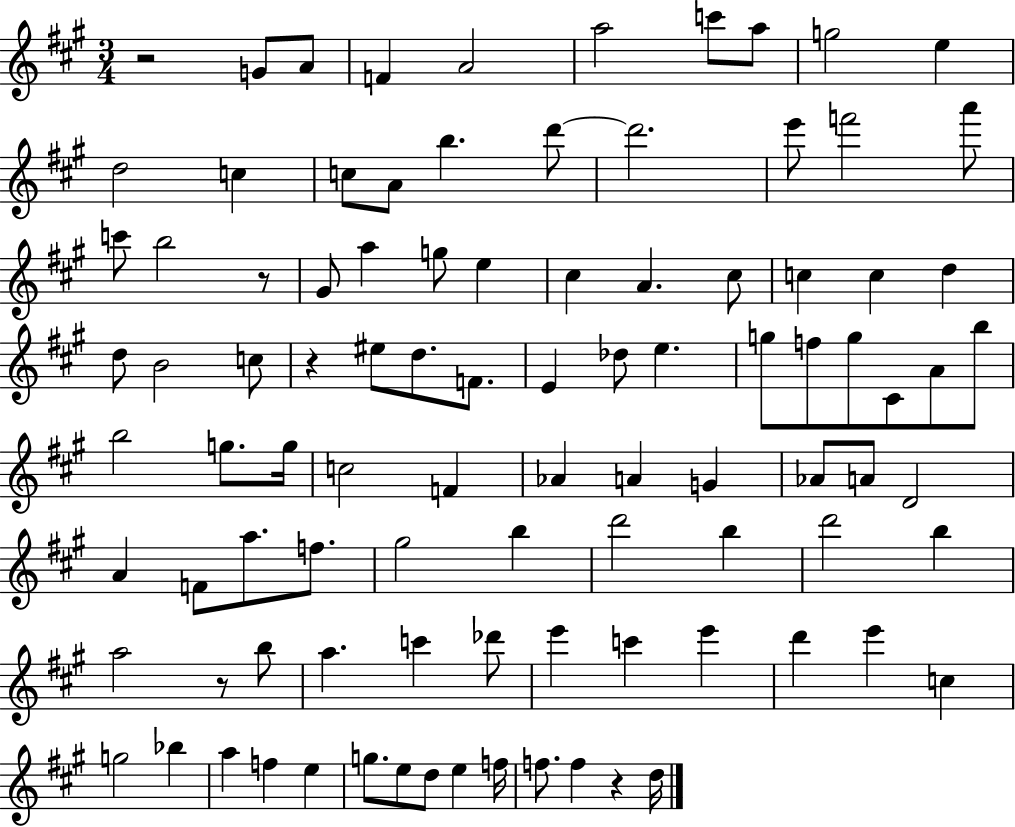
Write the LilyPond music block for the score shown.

{
  \clef treble
  \numericTimeSignature
  \time 3/4
  \key a \major
  r2 g'8 a'8 | f'4 a'2 | a''2 c'''8 a''8 | g''2 e''4 | \break d''2 c''4 | c''8 a'8 b''4. d'''8~ | d'''2. | e'''8 f'''2 a'''8 | \break c'''8 b''2 r8 | gis'8 a''4 g''8 e''4 | cis''4 a'4. cis''8 | c''4 c''4 d''4 | \break d''8 b'2 c''8 | r4 eis''8 d''8. f'8. | e'4 des''8 e''4. | g''8 f''8 g''8 cis'8 a'8 b''8 | \break b''2 g''8. g''16 | c''2 f'4 | aes'4 a'4 g'4 | aes'8 a'8 d'2 | \break a'4 f'8 a''8. f''8. | gis''2 b''4 | d'''2 b''4 | d'''2 b''4 | \break a''2 r8 b''8 | a''4. c'''4 des'''8 | e'''4 c'''4 e'''4 | d'''4 e'''4 c''4 | \break g''2 bes''4 | a''4 f''4 e''4 | g''8. e''8 d''8 e''4 f''16 | f''8. f''4 r4 d''16 | \break \bar "|."
}